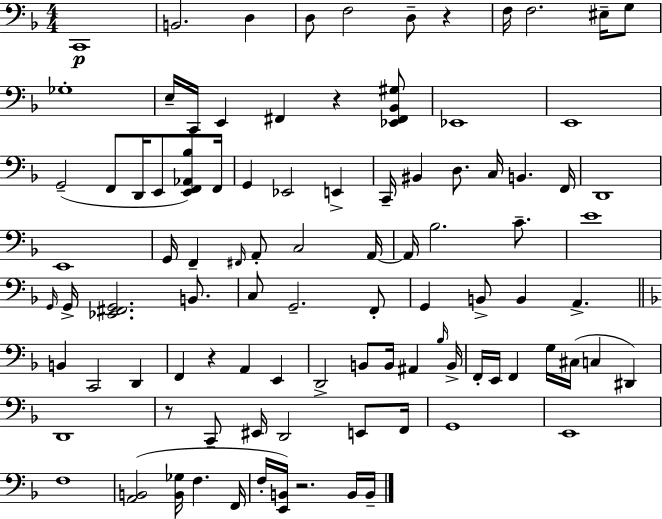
{
  \clef bass
  \numericTimeSignature
  \time 4/4
  \key d \minor
  c,1\p | b,2. d4 | d8 f2 d8-- r4 | f16 f2. eis16-- g8 | \break ges1-. | e16-- c,16 e,4 fis,4 r4 <ees, fis, bes, gis>8 | ees,1 | e,1 | \break g,2--( f,8 d,16 e,8 <e, f, aes, bes>8) f,16 | g,4 ees,2 e,4-> | c,16-- bis,4 d8. c16 b,4. f,16 | d,1 | \break e,1 | g,16 f,4-- \grace { fis,16 } a,8-. c2 a,16~ | a,16 bes2. c'8.-- | e'1 | \break \grace { g,16 } g,16-> <ees, fis, g,>2. b,8. | c8 g,2.-- f,8-. | g,4 b,8-> b,4 a,4.-> | \bar "||" \break \key f \major b,4 c,2 d,4 | f,4 r4 a,4 e,4 | d,2-> b,8 b,16 ais,4 \grace { bes16 } b,16-> | f,16-. e,16 f,4 g16 cis16( c4 dis,4) | \break d,1 | r8 c,8-- eis,16 d,2 e,8 f,16 | g,1 | e,1 | \break f1 | <a, b,>2( <b, ges>16 f4. f,16 | f16-. <e, b,>16) r2. b,16 b,16-- | \bar "|."
}